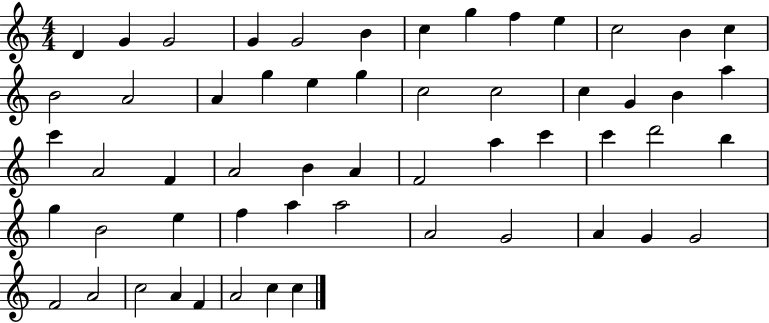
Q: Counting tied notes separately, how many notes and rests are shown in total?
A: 56